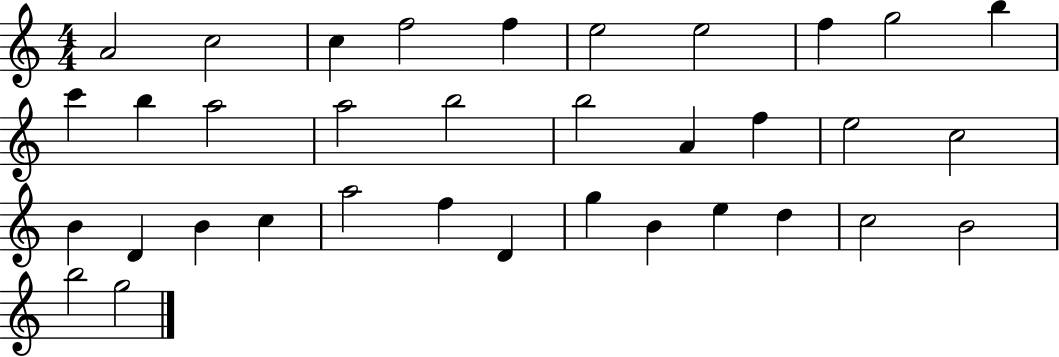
A4/h C5/h C5/q F5/h F5/q E5/h E5/h F5/q G5/h B5/q C6/q B5/q A5/h A5/h B5/h B5/h A4/q F5/q E5/h C5/h B4/q D4/q B4/q C5/q A5/h F5/q D4/q G5/q B4/q E5/q D5/q C5/h B4/h B5/h G5/h